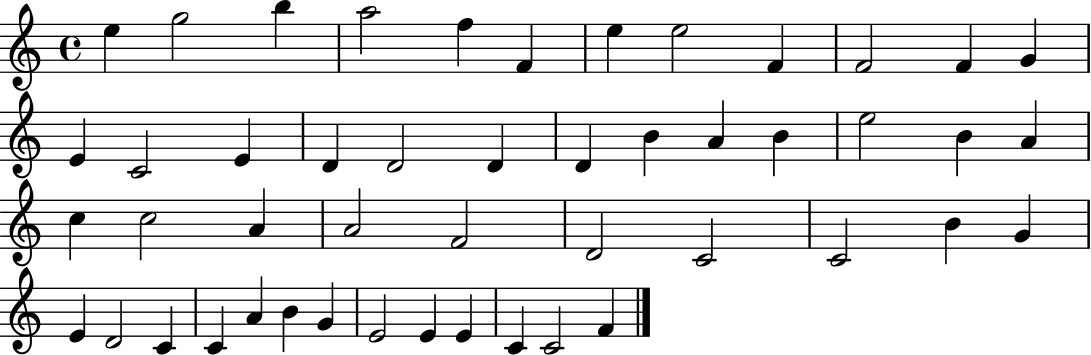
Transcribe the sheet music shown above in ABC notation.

X:1
T:
M:C
L:1/8
K:C
e2 g4 b2 | a4 f2 F2 | e2 e4 F2 | F4 F2 G2 |
E2 C4 E2 | D2 D4 D2 | D2 B2 A2 B2 | e4 B2 A2 |
c2 c4 A2 | A4 F4 | D4 C4 | C4 B2 G2 |
E2 D4 C2 | C2 A2 B2 G2 | E4 E2 E2 | C2 C4 F2 |]